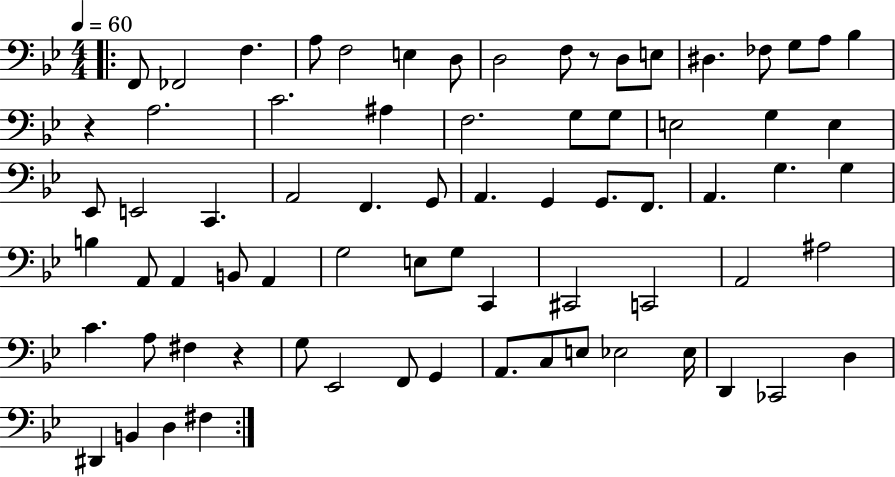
X:1
T:
M:4/4
L:1/8
Q:1/4=60
K:Bb clef=bass
|: F,, _F,,4 =F,3 | A, F,4 =E,2 D, | D,4 F, z D, =E, | ^D,3 _F, G, A, B,2 |
z2 A,6 | C6 ^A,2 | F,6 G, G, | =E,4 G,2 =E,2 |
E,, =E,,4 C,,3 | A,,4 F,,3 G,, | A,,3 G,,2 G,,3/2 F,,3/2 | A,,3 G,3 G,2 |
=B,2 A,, A,,2 =B,, A,,2 | G,4 =E, G, C,,2 | ^C,,4 =C,,4 | A,,4 ^A,4 |
C3 A, ^F,2 z2 | G, E,,4 F,, G,,2 | A,,3/2 C, =E, _E,4 _E,/2 | D,,2 _C,,4 D,2 |
^D,,2 =B,,2 =D,2 ^F,2 :|